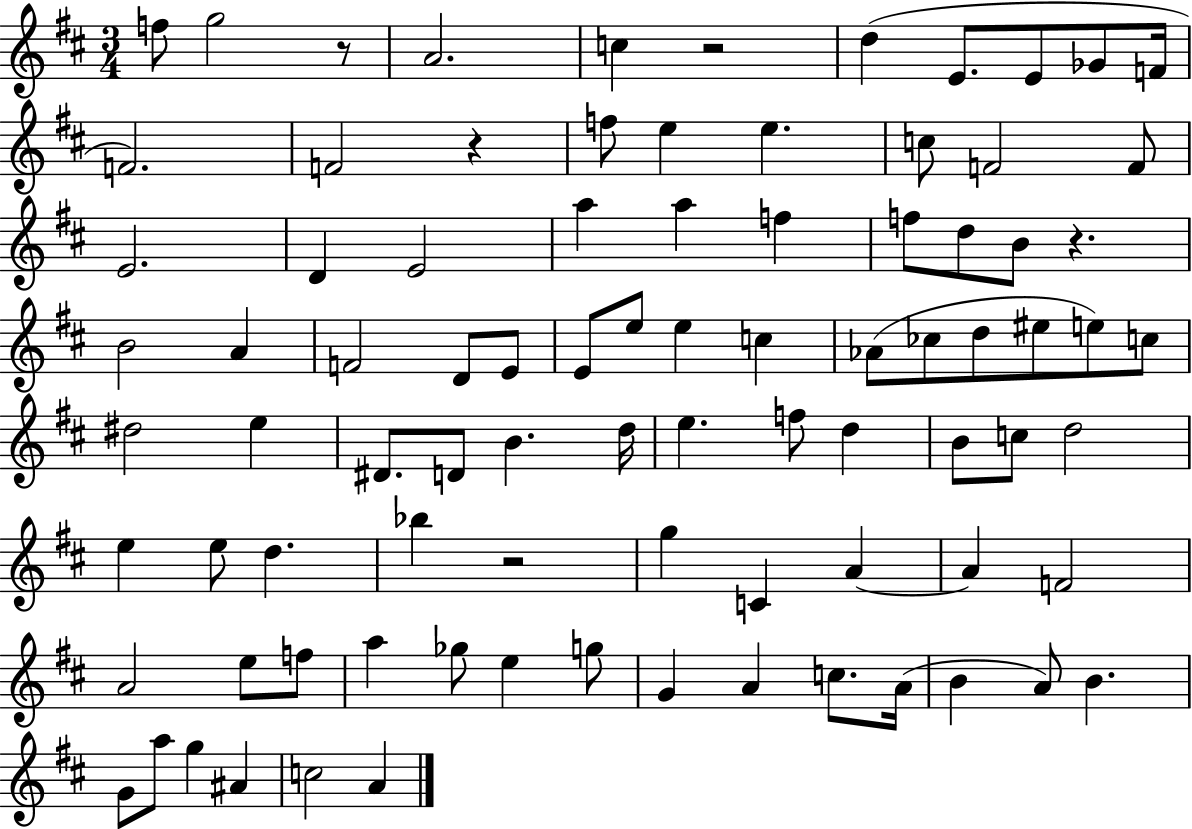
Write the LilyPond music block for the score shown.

{
  \clef treble
  \numericTimeSignature
  \time 3/4
  \key d \major
  f''8 g''2 r8 | a'2. | c''4 r2 | d''4( e'8. e'8 ges'8 f'16 | \break f'2.) | f'2 r4 | f''8 e''4 e''4. | c''8 f'2 f'8 | \break e'2. | d'4 e'2 | a''4 a''4 f''4 | f''8 d''8 b'8 r4. | \break b'2 a'4 | f'2 d'8 e'8 | e'8 e''8 e''4 c''4 | aes'8( ces''8 d''8 eis''8 e''8) c''8 | \break dis''2 e''4 | dis'8. d'8 b'4. d''16 | e''4. f''8 d''4 | b'8 c''8 d''2 | \break e''4 e''8 d''4. | bes''4 r2 | g''4 c'4 a'4~ | a'4 f'2 | \break a'2 e''8 f''8 | a''4 ges''8 e''4 g''8 | g'4 a'4 c''8. a'16( | b'4 a'8) b'4. | \break g'8 a''8 g''4 ais'4 | c''2 a'4 | \bar "|."
}